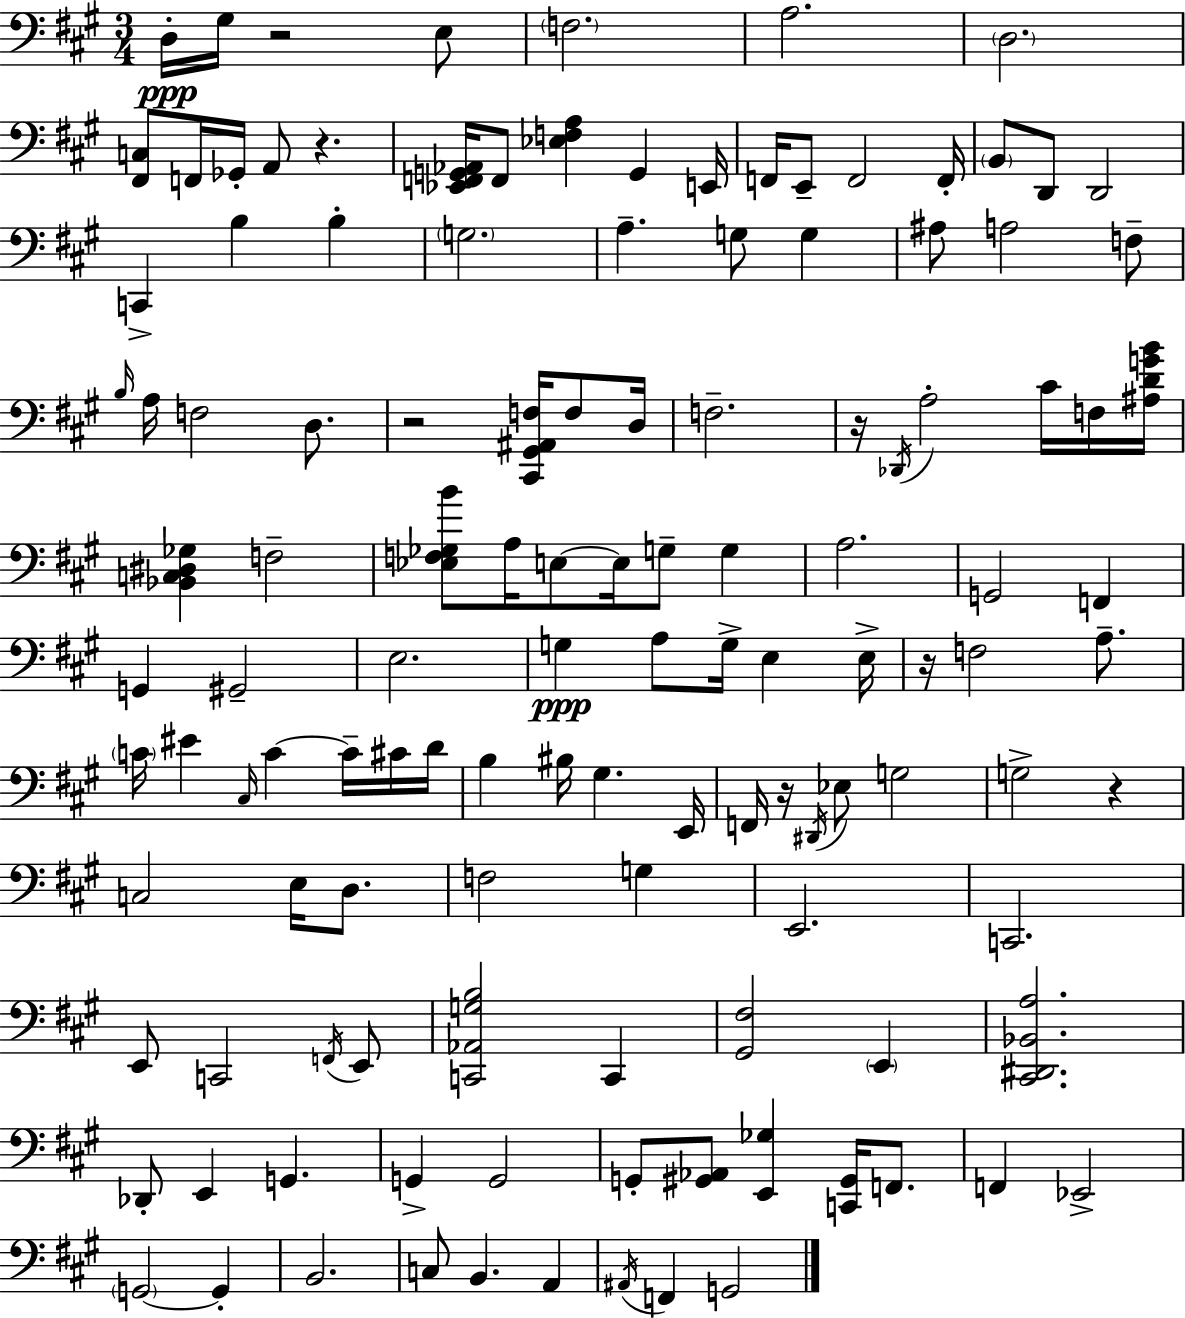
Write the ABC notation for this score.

X:1
T:
M:3/4
L:1/8
K:A clef=bass
!ppp!.D,/2 G,/2 z4 E, | =F,6 | A,6 | D,6 |
[F,,=C,] =F,,/2 ._G,,/2 A,, z3 | [_E,,=F,,=G,,_A,,]/2 =F,, [_E,=F,=A,]2 =G,,2 =E,,/2 | =F,,/2 !tenuto!E,, =F,,4 .=F,,/2 | B,, D,, D,,4 |
!accent!=C,,2 B,2 .B,2 | =G,6 | !tenuto!A,3 =G, =G,2 | ^A, =A,4 !tenuto!=F, |
{B,/2} A,/2 =F,4 D,3/2 | z4 [C,,G,,^A,,=F,]/2 =F, D,/2 | !tenuto!=F,6 | z/2 {/_D,,/2} .A,4 C/2 =F,/2 [^A,=D=GB]/2 |
[_B,,=C,^D,_G,]2 !tenuto!=F,4 | [_E,=F,_G,B] A,/2 =E,- =E,/2 !tenuto!=G, =G,2 | A,6 | =G,,4 =F,,2 |
=G,,2 !tenuto!^G,,4 | E,6 | !ppp!=G,2 A, !accent!=G,/2 E,2 !accent!E,/2 | z/2 =F,4 !tenuto!A,3/2 |
=C/2 ^E2 {^C,/2} =C2- !tenuto!=C/2 ^C/2 D/2 | B,2 ^B,/2 G,3 E,,/2 | =F,,/2 z/2 {/^D,,/2} _E, =G,4 | !accent!=G,4 z2 |
=C,4 E,/2 D,3/2 | =F,4 =G,2 | E,,6 | =C,,6 |
E,, =C,,4 {/=F,,/2} E,, | [=C,,_A,,=G,B,]4 =C,,2 | [G,,F,]4 E,,2 | [C,,^D,,_B,,A,]6 |
._D,, E,,2 =G,,3 | !accent!=G,,2 =G,,4 | .=G,, [^G,,_A,,] [E,,_G,]2 [=C,,^G,,]/2 =F,,3/2 | =F,,2 !accent!_E,,4 |
=G,,4- .=G,,2 | B,,6 | =C, B,,3 A,,2 | {/^A,,/2} =F,,2 =G,,4 |]